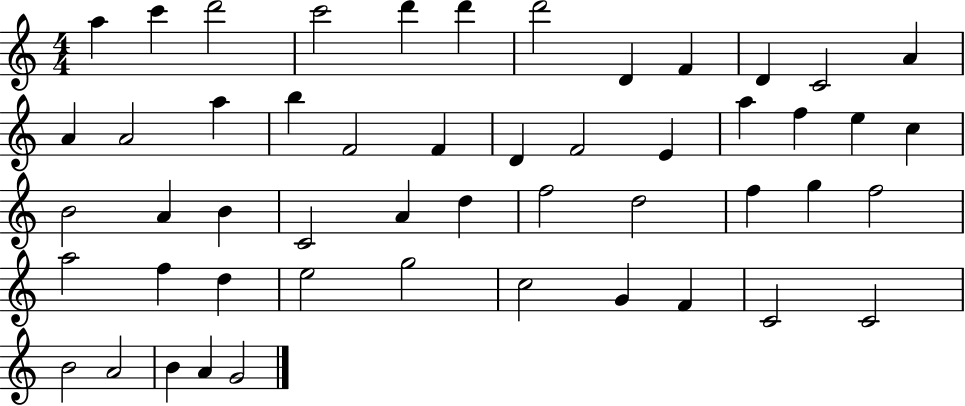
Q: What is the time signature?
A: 4/4